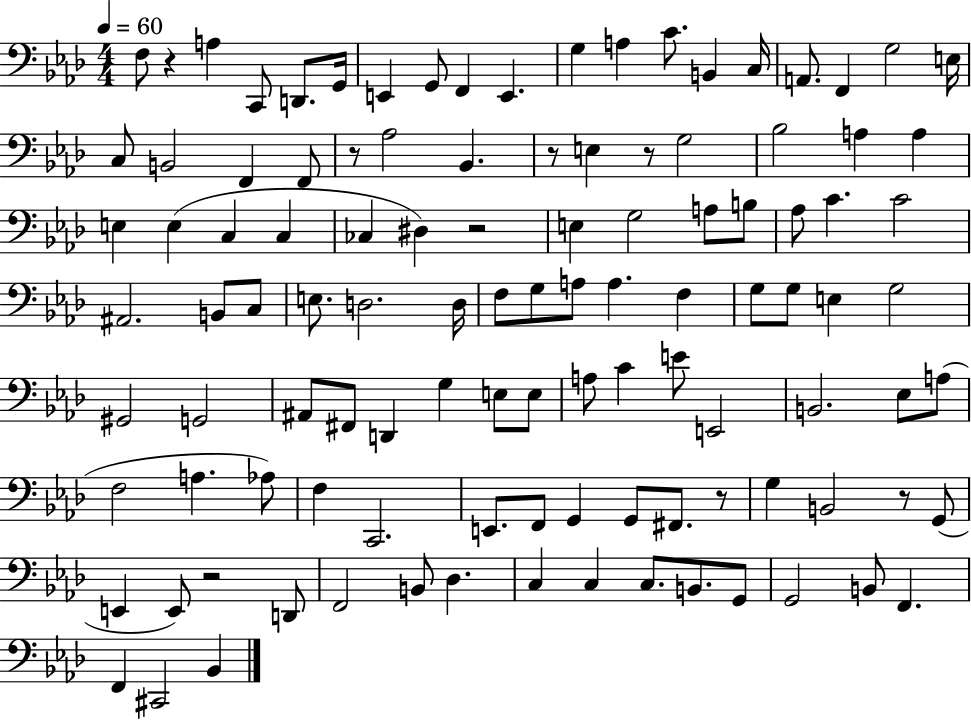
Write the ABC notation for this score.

X:1
T:
M:4/4
L:1/8
Q:1/4=60
K:Ab clef=bass
F, z2 =A,2 C,, =D,,3/2 G,,/2 | =E,,2 G,, F,,2 =E,,3 | G,2 =A,2 C3/2 =B,,2 C,/2 | =A,,3/2 F,,2 G,4 =E,/2 |
C, =B,,4 F,,2 F,, | z A,4 B,,3 | z =E,2 z G,4 | B,4 =A,2 =A,2 |
=E,2 (=E,2 C,2 C,2 | _C,2 ^D,2) z4 | =E,2 G,4 =A, =B, | A, C3 C4 |
^A,,6 =B,, C, | =E,3/2 =D,6 =D,/2 | F, G, =A, =A,3 F,2 | G, G, =E,2 G,4 |
^G,,4 =G,,4 | ^A,, ^F,, =D,,2 G,2 =E, =E, | =A, C2 =E =E,,4 | =B,,6 E, (=A, |
F,4 =A,3 _A,) | F,2 C,,6 | =E,,3/2 F,, G,,2 G,, ^F,,3/2 z | G,2 =B,,4 z (G,, |
=E,,2 =E,,) z4 =D,, | F,,4 =B,, D,3 | C,2 C,2 C,3/2 =B,,3/2 G,, | G,,4 =B,, F,,3 |
F,,2 ^C,,4 B,,2 |]